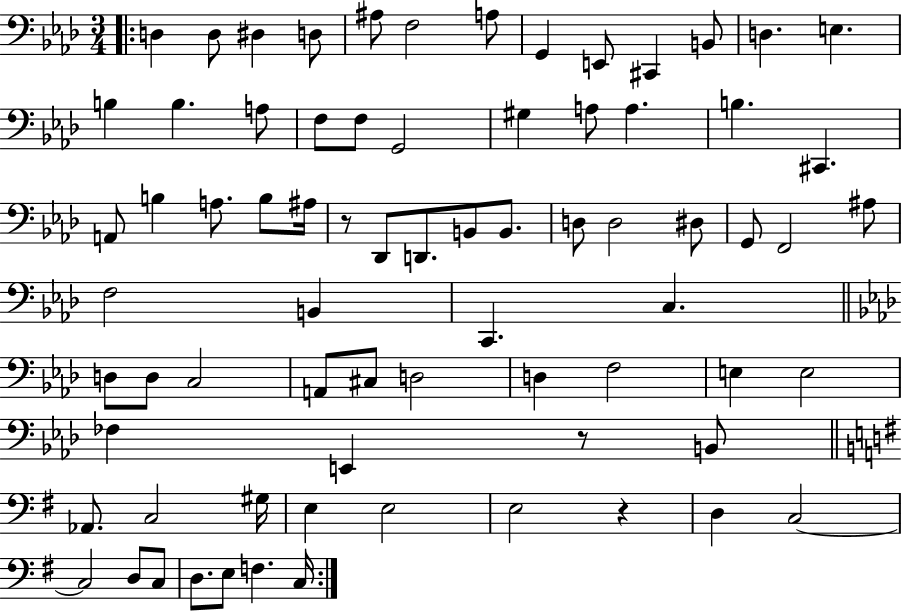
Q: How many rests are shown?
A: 3